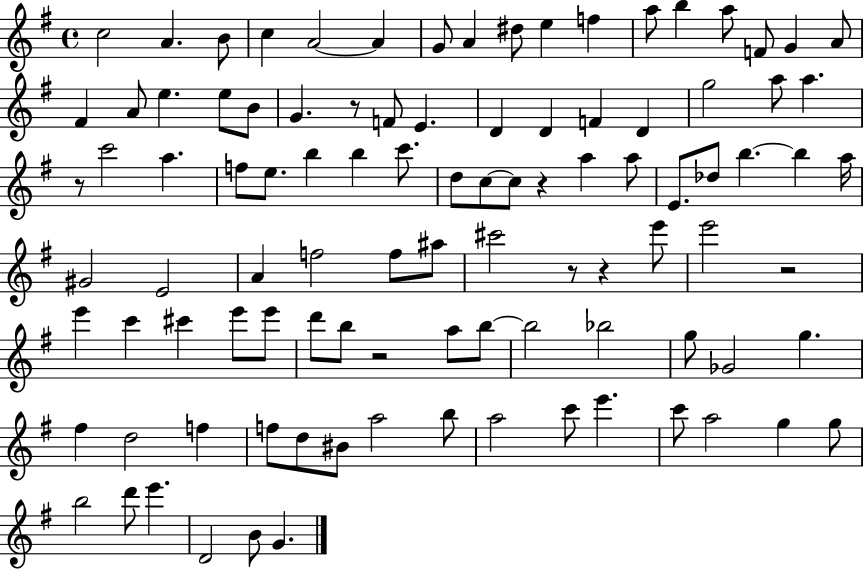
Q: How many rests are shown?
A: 7